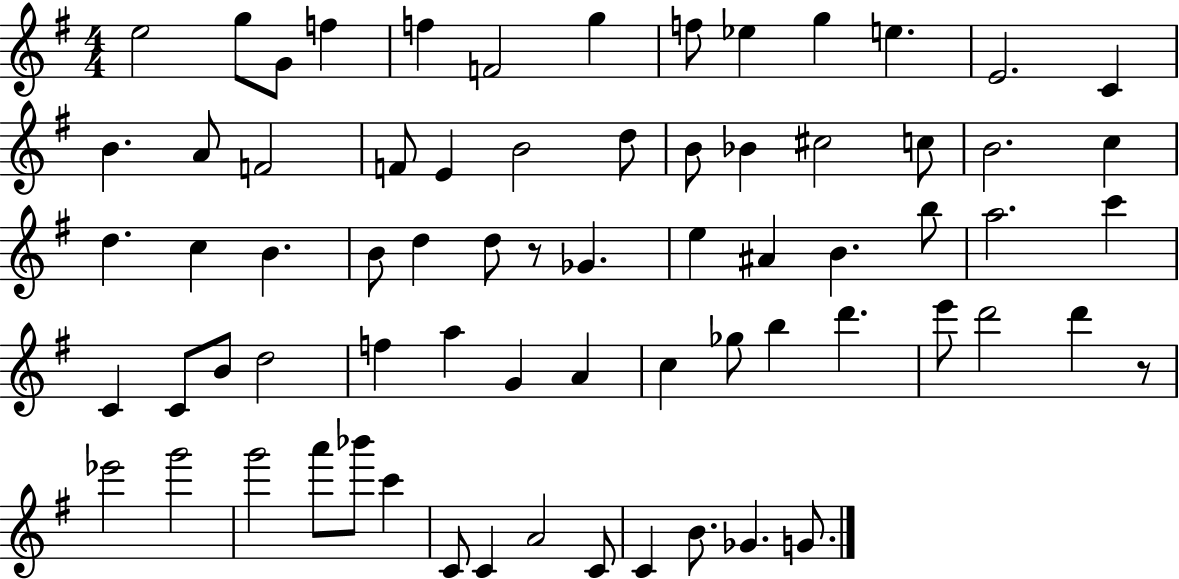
E5/h G5/e G4/e F5/q F5/q F4/h G5/q F5/e Eb5/q G5/q E5/q. E4/h. C4/q B4/q. A4/e F4/h F4/e E4/q B4/h D5/e B4/e Bb4/q C#5/h C5/e B4/h. C5/q D5/q. C5/q B4/q. B4/e D5/q D5/e R/e Gb4/q. E5/q A#4/q B4/q. B5/e A5/h. C6/q C4/q C4/e B4/e D5/h F5/q A5/q G4/q A4/q C5/q Gb5/e B5/q D6/q. E6/e D6/h D6/q R/e Eb6/h G6/h G6/h A6/e Bb6/e C6/q C4/e C4/q A4/h C4/e C4/q B4/e. Gb4/q. G4/e.